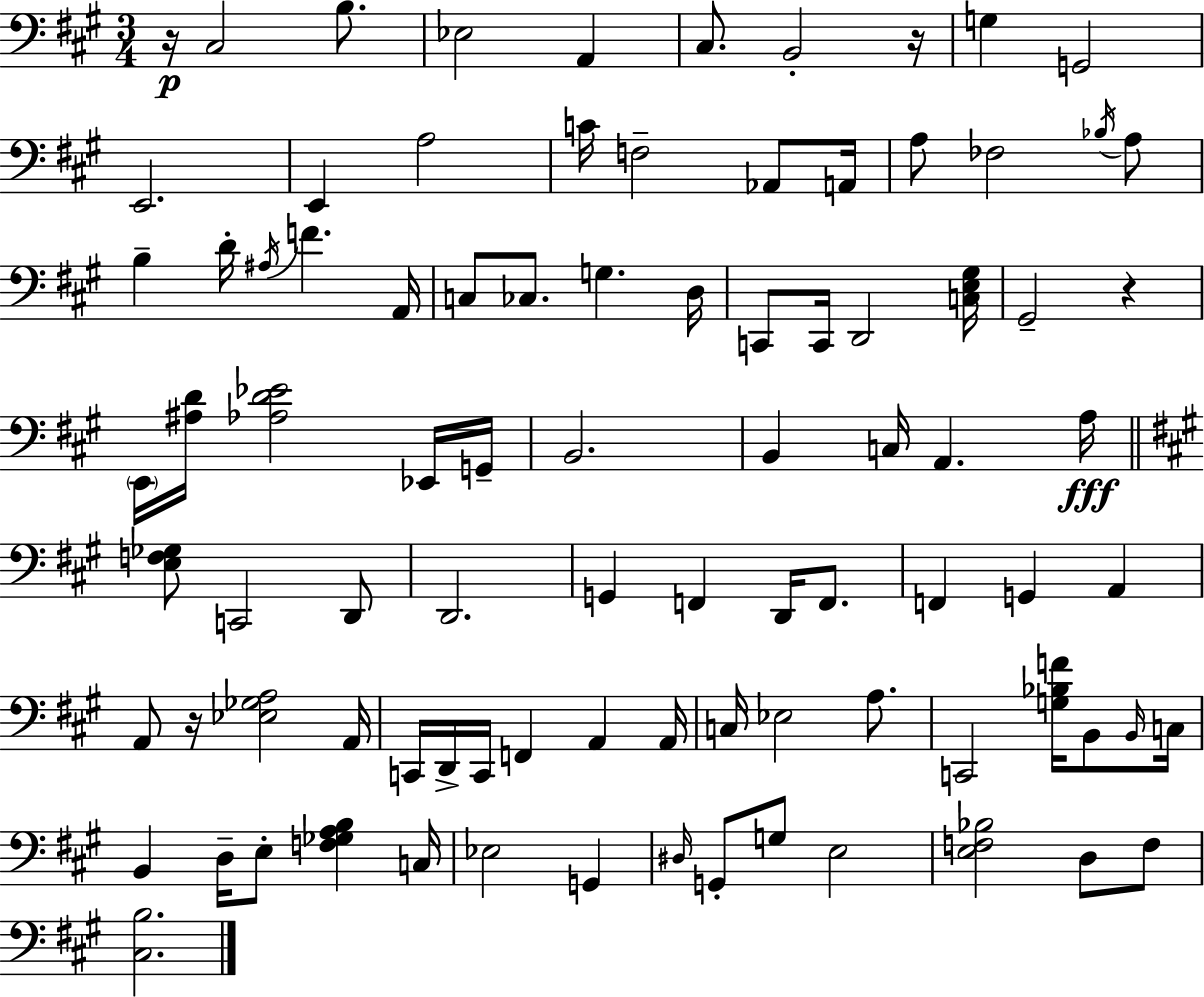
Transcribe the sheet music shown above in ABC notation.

X:1
T:
M:3/4
L:1/8
K:A clef=bass
!p!z/2 C,4 B,3/2 | _E,4 A,,2 | C,3/2 .B,,4 z/2 | =G,2 =G,,4 |
E,,6 | E,,2 A,4 | =C/2 !tenuto!=F,4 _A,, =A,,/2 | A, _F,4 {/_B,/2} A, |
!tenuto!B,2 .D/2 {/^A,/2} =F3 =A,,/2 | =C, _C,3/2 =G,3 D,/2 | =C,, =C,,/2 D,,4 [=C,E,G,]/2 | !tenuto!G,,4 z2 |
E,,/2 [^A,D]/2 [_A,D_E]4 _E,,/2 !tenuto!=G,,/2 | B,,6 | B,,2 =C,/2 A,,3 !fff!A,/2 ||
K:A clef=bass
[E,=F,_G,] =C,,4 D,, | D,,6 | =G,,2 =F,,2 D,,/2 =F,,3/2 | =F,,2 =G,,2 A,,2 |
A,, z/2 [_E,_G,A,]4 A,,/2 | =C,,/2 !accent!D,,/2 =C,,/2 =F,,2 A,,2 A,,/2 | =C,/2 _E,4 A,3/2 | =C,,4 [=G,_B,=F]/2 =B,, {=B,,/2} =C,/2 |
B,,2 !tenuto!D,/2 .E, [=F,_G,A,B,]2 =C,/2 | _E,4 =G,,2 | {^D,/2} .=G,, =G, E,4 | [E,=F,_B,]4 D, =F, |
[C,B,]6 |]